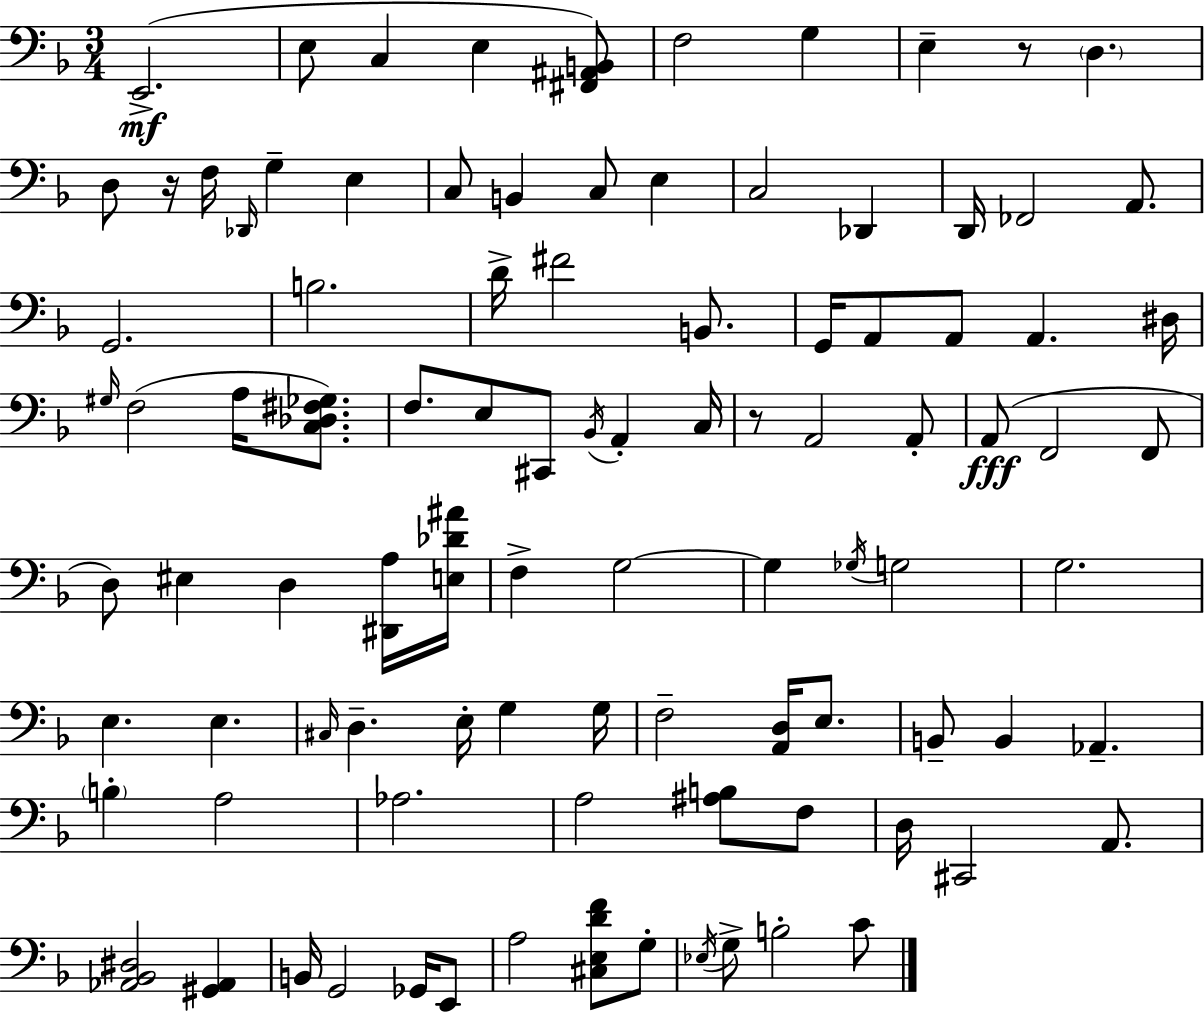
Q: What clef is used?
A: bass